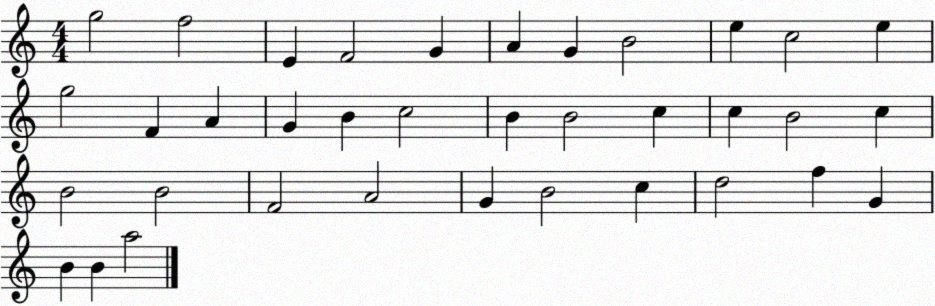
X:1
T:
M:4/4
L:1/8
K:C
g4 f4 | E2 F4 G2 | A2 G2 B4 | e2 c4 e2 |
g4 F2 A2 | G2 B2 c4 | B2 B4 c2 | c2 B4 c2 |
B4 B4 | F4 A4 | G2 B4 c2 | d4 f2 G2 |
B2 B2 a4 |]